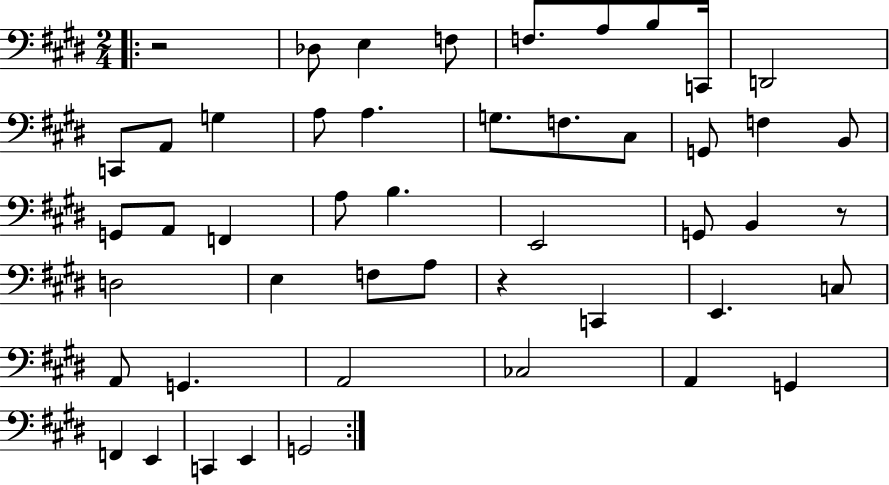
{
  \clef bass
  \numericTimeSignature
  \time 2/4
  \key e \major
  \repeat volta 2 { \bar ".|:" r2 | des8 e4 f8 | f8. a8 b8 c,16 | d,2 | \break c,8 a,8 g4 | a8 a4. | g8. f8. cis8 | g,8 f4 b,8 | \break g,8 a,8 f,4 | a8 b4. | e,2 | g,8 b,4 r8 | \break d2 | e4 f8 a8 | r4 c,4 | e,4. c8 | \break a,8 g,4. | a,2 | ces2 | a,4 g,4 | \break f,4 e,4 | c,4 e,4 | g,2 | }
}